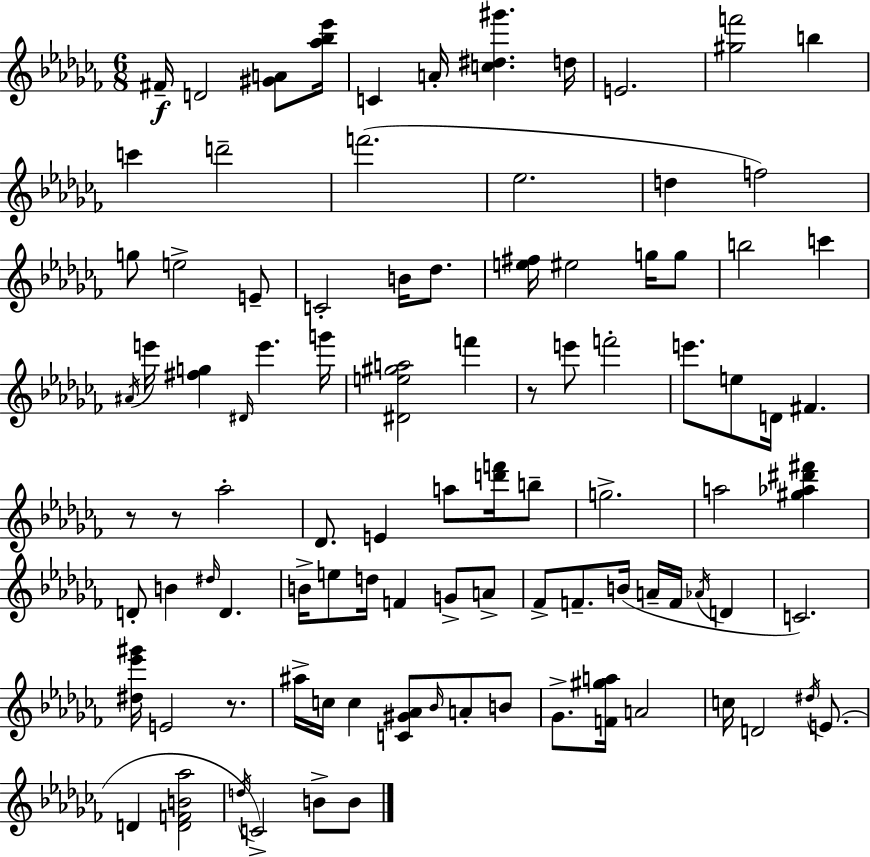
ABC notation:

X:1
T:
M:6/8
L:1/8
K:Abm
!f!!tenuto!^F/2 =D4 [^G=A] [_abe']/2 | =C2 .=A/2 [=c^d^g']3 =d/2 | =E6 | [^g=f']4 =b2 |
=c'2 !tenuto!=d'4 | (=f'6 | e6 | =d2 =f4) |
=g !accent!=e4 !tenuto!=E | .=C4 =B/2 d3/2 | [=e^f]/2 ^e4 =g/2 =g | =b4 =c'2 |
{/^A/2} =e'/2 [^f=g]2 {^D/2} =e'3 =g'/2 | [^D=e^g=a]4 =f'2 | z =e' .=f'4 | =e'3/2 =e =D/2 ^F3 |
z z .a4 | D3/2 =E2 =a [=d'=f']/2 !tenuto!=b | !accent!=g6 | =a4 [^g_a^d'^f']2 |
.=D =B2 {^d/2} =D3 | !accent!=B/2 =e =d/2 =F2 !accent!=G !accent!=A | !accent!F !tenuto!=F3/2 (=B/2 !tenuto!=A/2 =F/2 {/_A/2} =D2 | =C6) |
[^de'^g']/2 =E4 z3/2 | !accent!^a/2 =c/2 =c2 [=C^G_A] {B/2} .=A =B | !accent!G3/2 [=F^g=a]/2 =A4 | =c/2 =D4 {/^d/2} (=E3/2 |
=D2 [=D=F=Ba]4 | {/=d/2} !accent!=C4) !accent!=B =B |]